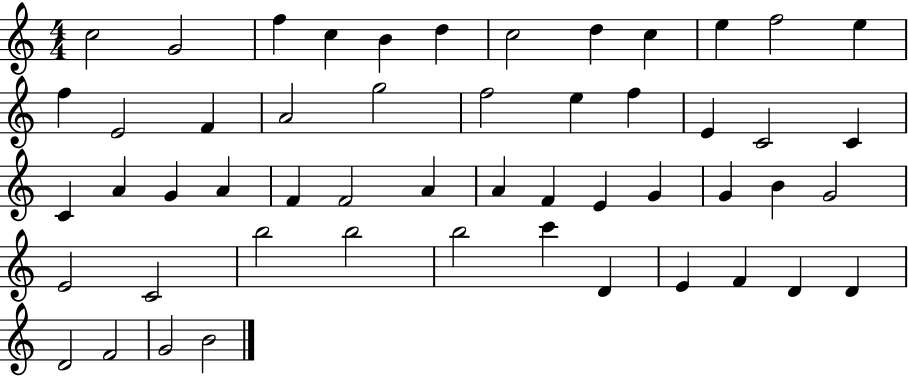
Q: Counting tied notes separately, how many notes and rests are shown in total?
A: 52